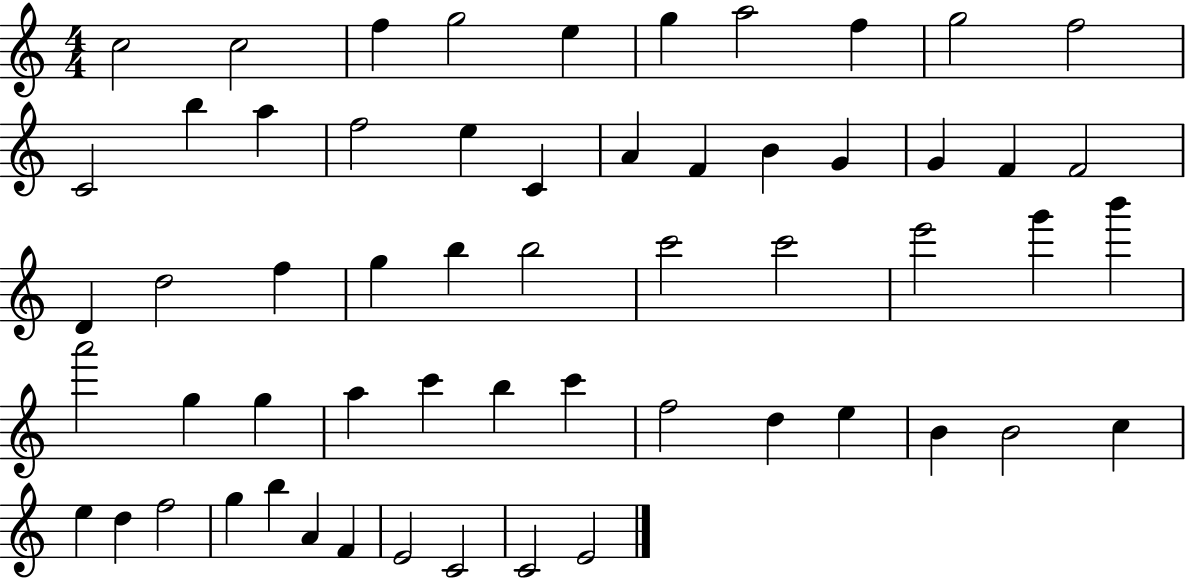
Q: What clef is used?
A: treble